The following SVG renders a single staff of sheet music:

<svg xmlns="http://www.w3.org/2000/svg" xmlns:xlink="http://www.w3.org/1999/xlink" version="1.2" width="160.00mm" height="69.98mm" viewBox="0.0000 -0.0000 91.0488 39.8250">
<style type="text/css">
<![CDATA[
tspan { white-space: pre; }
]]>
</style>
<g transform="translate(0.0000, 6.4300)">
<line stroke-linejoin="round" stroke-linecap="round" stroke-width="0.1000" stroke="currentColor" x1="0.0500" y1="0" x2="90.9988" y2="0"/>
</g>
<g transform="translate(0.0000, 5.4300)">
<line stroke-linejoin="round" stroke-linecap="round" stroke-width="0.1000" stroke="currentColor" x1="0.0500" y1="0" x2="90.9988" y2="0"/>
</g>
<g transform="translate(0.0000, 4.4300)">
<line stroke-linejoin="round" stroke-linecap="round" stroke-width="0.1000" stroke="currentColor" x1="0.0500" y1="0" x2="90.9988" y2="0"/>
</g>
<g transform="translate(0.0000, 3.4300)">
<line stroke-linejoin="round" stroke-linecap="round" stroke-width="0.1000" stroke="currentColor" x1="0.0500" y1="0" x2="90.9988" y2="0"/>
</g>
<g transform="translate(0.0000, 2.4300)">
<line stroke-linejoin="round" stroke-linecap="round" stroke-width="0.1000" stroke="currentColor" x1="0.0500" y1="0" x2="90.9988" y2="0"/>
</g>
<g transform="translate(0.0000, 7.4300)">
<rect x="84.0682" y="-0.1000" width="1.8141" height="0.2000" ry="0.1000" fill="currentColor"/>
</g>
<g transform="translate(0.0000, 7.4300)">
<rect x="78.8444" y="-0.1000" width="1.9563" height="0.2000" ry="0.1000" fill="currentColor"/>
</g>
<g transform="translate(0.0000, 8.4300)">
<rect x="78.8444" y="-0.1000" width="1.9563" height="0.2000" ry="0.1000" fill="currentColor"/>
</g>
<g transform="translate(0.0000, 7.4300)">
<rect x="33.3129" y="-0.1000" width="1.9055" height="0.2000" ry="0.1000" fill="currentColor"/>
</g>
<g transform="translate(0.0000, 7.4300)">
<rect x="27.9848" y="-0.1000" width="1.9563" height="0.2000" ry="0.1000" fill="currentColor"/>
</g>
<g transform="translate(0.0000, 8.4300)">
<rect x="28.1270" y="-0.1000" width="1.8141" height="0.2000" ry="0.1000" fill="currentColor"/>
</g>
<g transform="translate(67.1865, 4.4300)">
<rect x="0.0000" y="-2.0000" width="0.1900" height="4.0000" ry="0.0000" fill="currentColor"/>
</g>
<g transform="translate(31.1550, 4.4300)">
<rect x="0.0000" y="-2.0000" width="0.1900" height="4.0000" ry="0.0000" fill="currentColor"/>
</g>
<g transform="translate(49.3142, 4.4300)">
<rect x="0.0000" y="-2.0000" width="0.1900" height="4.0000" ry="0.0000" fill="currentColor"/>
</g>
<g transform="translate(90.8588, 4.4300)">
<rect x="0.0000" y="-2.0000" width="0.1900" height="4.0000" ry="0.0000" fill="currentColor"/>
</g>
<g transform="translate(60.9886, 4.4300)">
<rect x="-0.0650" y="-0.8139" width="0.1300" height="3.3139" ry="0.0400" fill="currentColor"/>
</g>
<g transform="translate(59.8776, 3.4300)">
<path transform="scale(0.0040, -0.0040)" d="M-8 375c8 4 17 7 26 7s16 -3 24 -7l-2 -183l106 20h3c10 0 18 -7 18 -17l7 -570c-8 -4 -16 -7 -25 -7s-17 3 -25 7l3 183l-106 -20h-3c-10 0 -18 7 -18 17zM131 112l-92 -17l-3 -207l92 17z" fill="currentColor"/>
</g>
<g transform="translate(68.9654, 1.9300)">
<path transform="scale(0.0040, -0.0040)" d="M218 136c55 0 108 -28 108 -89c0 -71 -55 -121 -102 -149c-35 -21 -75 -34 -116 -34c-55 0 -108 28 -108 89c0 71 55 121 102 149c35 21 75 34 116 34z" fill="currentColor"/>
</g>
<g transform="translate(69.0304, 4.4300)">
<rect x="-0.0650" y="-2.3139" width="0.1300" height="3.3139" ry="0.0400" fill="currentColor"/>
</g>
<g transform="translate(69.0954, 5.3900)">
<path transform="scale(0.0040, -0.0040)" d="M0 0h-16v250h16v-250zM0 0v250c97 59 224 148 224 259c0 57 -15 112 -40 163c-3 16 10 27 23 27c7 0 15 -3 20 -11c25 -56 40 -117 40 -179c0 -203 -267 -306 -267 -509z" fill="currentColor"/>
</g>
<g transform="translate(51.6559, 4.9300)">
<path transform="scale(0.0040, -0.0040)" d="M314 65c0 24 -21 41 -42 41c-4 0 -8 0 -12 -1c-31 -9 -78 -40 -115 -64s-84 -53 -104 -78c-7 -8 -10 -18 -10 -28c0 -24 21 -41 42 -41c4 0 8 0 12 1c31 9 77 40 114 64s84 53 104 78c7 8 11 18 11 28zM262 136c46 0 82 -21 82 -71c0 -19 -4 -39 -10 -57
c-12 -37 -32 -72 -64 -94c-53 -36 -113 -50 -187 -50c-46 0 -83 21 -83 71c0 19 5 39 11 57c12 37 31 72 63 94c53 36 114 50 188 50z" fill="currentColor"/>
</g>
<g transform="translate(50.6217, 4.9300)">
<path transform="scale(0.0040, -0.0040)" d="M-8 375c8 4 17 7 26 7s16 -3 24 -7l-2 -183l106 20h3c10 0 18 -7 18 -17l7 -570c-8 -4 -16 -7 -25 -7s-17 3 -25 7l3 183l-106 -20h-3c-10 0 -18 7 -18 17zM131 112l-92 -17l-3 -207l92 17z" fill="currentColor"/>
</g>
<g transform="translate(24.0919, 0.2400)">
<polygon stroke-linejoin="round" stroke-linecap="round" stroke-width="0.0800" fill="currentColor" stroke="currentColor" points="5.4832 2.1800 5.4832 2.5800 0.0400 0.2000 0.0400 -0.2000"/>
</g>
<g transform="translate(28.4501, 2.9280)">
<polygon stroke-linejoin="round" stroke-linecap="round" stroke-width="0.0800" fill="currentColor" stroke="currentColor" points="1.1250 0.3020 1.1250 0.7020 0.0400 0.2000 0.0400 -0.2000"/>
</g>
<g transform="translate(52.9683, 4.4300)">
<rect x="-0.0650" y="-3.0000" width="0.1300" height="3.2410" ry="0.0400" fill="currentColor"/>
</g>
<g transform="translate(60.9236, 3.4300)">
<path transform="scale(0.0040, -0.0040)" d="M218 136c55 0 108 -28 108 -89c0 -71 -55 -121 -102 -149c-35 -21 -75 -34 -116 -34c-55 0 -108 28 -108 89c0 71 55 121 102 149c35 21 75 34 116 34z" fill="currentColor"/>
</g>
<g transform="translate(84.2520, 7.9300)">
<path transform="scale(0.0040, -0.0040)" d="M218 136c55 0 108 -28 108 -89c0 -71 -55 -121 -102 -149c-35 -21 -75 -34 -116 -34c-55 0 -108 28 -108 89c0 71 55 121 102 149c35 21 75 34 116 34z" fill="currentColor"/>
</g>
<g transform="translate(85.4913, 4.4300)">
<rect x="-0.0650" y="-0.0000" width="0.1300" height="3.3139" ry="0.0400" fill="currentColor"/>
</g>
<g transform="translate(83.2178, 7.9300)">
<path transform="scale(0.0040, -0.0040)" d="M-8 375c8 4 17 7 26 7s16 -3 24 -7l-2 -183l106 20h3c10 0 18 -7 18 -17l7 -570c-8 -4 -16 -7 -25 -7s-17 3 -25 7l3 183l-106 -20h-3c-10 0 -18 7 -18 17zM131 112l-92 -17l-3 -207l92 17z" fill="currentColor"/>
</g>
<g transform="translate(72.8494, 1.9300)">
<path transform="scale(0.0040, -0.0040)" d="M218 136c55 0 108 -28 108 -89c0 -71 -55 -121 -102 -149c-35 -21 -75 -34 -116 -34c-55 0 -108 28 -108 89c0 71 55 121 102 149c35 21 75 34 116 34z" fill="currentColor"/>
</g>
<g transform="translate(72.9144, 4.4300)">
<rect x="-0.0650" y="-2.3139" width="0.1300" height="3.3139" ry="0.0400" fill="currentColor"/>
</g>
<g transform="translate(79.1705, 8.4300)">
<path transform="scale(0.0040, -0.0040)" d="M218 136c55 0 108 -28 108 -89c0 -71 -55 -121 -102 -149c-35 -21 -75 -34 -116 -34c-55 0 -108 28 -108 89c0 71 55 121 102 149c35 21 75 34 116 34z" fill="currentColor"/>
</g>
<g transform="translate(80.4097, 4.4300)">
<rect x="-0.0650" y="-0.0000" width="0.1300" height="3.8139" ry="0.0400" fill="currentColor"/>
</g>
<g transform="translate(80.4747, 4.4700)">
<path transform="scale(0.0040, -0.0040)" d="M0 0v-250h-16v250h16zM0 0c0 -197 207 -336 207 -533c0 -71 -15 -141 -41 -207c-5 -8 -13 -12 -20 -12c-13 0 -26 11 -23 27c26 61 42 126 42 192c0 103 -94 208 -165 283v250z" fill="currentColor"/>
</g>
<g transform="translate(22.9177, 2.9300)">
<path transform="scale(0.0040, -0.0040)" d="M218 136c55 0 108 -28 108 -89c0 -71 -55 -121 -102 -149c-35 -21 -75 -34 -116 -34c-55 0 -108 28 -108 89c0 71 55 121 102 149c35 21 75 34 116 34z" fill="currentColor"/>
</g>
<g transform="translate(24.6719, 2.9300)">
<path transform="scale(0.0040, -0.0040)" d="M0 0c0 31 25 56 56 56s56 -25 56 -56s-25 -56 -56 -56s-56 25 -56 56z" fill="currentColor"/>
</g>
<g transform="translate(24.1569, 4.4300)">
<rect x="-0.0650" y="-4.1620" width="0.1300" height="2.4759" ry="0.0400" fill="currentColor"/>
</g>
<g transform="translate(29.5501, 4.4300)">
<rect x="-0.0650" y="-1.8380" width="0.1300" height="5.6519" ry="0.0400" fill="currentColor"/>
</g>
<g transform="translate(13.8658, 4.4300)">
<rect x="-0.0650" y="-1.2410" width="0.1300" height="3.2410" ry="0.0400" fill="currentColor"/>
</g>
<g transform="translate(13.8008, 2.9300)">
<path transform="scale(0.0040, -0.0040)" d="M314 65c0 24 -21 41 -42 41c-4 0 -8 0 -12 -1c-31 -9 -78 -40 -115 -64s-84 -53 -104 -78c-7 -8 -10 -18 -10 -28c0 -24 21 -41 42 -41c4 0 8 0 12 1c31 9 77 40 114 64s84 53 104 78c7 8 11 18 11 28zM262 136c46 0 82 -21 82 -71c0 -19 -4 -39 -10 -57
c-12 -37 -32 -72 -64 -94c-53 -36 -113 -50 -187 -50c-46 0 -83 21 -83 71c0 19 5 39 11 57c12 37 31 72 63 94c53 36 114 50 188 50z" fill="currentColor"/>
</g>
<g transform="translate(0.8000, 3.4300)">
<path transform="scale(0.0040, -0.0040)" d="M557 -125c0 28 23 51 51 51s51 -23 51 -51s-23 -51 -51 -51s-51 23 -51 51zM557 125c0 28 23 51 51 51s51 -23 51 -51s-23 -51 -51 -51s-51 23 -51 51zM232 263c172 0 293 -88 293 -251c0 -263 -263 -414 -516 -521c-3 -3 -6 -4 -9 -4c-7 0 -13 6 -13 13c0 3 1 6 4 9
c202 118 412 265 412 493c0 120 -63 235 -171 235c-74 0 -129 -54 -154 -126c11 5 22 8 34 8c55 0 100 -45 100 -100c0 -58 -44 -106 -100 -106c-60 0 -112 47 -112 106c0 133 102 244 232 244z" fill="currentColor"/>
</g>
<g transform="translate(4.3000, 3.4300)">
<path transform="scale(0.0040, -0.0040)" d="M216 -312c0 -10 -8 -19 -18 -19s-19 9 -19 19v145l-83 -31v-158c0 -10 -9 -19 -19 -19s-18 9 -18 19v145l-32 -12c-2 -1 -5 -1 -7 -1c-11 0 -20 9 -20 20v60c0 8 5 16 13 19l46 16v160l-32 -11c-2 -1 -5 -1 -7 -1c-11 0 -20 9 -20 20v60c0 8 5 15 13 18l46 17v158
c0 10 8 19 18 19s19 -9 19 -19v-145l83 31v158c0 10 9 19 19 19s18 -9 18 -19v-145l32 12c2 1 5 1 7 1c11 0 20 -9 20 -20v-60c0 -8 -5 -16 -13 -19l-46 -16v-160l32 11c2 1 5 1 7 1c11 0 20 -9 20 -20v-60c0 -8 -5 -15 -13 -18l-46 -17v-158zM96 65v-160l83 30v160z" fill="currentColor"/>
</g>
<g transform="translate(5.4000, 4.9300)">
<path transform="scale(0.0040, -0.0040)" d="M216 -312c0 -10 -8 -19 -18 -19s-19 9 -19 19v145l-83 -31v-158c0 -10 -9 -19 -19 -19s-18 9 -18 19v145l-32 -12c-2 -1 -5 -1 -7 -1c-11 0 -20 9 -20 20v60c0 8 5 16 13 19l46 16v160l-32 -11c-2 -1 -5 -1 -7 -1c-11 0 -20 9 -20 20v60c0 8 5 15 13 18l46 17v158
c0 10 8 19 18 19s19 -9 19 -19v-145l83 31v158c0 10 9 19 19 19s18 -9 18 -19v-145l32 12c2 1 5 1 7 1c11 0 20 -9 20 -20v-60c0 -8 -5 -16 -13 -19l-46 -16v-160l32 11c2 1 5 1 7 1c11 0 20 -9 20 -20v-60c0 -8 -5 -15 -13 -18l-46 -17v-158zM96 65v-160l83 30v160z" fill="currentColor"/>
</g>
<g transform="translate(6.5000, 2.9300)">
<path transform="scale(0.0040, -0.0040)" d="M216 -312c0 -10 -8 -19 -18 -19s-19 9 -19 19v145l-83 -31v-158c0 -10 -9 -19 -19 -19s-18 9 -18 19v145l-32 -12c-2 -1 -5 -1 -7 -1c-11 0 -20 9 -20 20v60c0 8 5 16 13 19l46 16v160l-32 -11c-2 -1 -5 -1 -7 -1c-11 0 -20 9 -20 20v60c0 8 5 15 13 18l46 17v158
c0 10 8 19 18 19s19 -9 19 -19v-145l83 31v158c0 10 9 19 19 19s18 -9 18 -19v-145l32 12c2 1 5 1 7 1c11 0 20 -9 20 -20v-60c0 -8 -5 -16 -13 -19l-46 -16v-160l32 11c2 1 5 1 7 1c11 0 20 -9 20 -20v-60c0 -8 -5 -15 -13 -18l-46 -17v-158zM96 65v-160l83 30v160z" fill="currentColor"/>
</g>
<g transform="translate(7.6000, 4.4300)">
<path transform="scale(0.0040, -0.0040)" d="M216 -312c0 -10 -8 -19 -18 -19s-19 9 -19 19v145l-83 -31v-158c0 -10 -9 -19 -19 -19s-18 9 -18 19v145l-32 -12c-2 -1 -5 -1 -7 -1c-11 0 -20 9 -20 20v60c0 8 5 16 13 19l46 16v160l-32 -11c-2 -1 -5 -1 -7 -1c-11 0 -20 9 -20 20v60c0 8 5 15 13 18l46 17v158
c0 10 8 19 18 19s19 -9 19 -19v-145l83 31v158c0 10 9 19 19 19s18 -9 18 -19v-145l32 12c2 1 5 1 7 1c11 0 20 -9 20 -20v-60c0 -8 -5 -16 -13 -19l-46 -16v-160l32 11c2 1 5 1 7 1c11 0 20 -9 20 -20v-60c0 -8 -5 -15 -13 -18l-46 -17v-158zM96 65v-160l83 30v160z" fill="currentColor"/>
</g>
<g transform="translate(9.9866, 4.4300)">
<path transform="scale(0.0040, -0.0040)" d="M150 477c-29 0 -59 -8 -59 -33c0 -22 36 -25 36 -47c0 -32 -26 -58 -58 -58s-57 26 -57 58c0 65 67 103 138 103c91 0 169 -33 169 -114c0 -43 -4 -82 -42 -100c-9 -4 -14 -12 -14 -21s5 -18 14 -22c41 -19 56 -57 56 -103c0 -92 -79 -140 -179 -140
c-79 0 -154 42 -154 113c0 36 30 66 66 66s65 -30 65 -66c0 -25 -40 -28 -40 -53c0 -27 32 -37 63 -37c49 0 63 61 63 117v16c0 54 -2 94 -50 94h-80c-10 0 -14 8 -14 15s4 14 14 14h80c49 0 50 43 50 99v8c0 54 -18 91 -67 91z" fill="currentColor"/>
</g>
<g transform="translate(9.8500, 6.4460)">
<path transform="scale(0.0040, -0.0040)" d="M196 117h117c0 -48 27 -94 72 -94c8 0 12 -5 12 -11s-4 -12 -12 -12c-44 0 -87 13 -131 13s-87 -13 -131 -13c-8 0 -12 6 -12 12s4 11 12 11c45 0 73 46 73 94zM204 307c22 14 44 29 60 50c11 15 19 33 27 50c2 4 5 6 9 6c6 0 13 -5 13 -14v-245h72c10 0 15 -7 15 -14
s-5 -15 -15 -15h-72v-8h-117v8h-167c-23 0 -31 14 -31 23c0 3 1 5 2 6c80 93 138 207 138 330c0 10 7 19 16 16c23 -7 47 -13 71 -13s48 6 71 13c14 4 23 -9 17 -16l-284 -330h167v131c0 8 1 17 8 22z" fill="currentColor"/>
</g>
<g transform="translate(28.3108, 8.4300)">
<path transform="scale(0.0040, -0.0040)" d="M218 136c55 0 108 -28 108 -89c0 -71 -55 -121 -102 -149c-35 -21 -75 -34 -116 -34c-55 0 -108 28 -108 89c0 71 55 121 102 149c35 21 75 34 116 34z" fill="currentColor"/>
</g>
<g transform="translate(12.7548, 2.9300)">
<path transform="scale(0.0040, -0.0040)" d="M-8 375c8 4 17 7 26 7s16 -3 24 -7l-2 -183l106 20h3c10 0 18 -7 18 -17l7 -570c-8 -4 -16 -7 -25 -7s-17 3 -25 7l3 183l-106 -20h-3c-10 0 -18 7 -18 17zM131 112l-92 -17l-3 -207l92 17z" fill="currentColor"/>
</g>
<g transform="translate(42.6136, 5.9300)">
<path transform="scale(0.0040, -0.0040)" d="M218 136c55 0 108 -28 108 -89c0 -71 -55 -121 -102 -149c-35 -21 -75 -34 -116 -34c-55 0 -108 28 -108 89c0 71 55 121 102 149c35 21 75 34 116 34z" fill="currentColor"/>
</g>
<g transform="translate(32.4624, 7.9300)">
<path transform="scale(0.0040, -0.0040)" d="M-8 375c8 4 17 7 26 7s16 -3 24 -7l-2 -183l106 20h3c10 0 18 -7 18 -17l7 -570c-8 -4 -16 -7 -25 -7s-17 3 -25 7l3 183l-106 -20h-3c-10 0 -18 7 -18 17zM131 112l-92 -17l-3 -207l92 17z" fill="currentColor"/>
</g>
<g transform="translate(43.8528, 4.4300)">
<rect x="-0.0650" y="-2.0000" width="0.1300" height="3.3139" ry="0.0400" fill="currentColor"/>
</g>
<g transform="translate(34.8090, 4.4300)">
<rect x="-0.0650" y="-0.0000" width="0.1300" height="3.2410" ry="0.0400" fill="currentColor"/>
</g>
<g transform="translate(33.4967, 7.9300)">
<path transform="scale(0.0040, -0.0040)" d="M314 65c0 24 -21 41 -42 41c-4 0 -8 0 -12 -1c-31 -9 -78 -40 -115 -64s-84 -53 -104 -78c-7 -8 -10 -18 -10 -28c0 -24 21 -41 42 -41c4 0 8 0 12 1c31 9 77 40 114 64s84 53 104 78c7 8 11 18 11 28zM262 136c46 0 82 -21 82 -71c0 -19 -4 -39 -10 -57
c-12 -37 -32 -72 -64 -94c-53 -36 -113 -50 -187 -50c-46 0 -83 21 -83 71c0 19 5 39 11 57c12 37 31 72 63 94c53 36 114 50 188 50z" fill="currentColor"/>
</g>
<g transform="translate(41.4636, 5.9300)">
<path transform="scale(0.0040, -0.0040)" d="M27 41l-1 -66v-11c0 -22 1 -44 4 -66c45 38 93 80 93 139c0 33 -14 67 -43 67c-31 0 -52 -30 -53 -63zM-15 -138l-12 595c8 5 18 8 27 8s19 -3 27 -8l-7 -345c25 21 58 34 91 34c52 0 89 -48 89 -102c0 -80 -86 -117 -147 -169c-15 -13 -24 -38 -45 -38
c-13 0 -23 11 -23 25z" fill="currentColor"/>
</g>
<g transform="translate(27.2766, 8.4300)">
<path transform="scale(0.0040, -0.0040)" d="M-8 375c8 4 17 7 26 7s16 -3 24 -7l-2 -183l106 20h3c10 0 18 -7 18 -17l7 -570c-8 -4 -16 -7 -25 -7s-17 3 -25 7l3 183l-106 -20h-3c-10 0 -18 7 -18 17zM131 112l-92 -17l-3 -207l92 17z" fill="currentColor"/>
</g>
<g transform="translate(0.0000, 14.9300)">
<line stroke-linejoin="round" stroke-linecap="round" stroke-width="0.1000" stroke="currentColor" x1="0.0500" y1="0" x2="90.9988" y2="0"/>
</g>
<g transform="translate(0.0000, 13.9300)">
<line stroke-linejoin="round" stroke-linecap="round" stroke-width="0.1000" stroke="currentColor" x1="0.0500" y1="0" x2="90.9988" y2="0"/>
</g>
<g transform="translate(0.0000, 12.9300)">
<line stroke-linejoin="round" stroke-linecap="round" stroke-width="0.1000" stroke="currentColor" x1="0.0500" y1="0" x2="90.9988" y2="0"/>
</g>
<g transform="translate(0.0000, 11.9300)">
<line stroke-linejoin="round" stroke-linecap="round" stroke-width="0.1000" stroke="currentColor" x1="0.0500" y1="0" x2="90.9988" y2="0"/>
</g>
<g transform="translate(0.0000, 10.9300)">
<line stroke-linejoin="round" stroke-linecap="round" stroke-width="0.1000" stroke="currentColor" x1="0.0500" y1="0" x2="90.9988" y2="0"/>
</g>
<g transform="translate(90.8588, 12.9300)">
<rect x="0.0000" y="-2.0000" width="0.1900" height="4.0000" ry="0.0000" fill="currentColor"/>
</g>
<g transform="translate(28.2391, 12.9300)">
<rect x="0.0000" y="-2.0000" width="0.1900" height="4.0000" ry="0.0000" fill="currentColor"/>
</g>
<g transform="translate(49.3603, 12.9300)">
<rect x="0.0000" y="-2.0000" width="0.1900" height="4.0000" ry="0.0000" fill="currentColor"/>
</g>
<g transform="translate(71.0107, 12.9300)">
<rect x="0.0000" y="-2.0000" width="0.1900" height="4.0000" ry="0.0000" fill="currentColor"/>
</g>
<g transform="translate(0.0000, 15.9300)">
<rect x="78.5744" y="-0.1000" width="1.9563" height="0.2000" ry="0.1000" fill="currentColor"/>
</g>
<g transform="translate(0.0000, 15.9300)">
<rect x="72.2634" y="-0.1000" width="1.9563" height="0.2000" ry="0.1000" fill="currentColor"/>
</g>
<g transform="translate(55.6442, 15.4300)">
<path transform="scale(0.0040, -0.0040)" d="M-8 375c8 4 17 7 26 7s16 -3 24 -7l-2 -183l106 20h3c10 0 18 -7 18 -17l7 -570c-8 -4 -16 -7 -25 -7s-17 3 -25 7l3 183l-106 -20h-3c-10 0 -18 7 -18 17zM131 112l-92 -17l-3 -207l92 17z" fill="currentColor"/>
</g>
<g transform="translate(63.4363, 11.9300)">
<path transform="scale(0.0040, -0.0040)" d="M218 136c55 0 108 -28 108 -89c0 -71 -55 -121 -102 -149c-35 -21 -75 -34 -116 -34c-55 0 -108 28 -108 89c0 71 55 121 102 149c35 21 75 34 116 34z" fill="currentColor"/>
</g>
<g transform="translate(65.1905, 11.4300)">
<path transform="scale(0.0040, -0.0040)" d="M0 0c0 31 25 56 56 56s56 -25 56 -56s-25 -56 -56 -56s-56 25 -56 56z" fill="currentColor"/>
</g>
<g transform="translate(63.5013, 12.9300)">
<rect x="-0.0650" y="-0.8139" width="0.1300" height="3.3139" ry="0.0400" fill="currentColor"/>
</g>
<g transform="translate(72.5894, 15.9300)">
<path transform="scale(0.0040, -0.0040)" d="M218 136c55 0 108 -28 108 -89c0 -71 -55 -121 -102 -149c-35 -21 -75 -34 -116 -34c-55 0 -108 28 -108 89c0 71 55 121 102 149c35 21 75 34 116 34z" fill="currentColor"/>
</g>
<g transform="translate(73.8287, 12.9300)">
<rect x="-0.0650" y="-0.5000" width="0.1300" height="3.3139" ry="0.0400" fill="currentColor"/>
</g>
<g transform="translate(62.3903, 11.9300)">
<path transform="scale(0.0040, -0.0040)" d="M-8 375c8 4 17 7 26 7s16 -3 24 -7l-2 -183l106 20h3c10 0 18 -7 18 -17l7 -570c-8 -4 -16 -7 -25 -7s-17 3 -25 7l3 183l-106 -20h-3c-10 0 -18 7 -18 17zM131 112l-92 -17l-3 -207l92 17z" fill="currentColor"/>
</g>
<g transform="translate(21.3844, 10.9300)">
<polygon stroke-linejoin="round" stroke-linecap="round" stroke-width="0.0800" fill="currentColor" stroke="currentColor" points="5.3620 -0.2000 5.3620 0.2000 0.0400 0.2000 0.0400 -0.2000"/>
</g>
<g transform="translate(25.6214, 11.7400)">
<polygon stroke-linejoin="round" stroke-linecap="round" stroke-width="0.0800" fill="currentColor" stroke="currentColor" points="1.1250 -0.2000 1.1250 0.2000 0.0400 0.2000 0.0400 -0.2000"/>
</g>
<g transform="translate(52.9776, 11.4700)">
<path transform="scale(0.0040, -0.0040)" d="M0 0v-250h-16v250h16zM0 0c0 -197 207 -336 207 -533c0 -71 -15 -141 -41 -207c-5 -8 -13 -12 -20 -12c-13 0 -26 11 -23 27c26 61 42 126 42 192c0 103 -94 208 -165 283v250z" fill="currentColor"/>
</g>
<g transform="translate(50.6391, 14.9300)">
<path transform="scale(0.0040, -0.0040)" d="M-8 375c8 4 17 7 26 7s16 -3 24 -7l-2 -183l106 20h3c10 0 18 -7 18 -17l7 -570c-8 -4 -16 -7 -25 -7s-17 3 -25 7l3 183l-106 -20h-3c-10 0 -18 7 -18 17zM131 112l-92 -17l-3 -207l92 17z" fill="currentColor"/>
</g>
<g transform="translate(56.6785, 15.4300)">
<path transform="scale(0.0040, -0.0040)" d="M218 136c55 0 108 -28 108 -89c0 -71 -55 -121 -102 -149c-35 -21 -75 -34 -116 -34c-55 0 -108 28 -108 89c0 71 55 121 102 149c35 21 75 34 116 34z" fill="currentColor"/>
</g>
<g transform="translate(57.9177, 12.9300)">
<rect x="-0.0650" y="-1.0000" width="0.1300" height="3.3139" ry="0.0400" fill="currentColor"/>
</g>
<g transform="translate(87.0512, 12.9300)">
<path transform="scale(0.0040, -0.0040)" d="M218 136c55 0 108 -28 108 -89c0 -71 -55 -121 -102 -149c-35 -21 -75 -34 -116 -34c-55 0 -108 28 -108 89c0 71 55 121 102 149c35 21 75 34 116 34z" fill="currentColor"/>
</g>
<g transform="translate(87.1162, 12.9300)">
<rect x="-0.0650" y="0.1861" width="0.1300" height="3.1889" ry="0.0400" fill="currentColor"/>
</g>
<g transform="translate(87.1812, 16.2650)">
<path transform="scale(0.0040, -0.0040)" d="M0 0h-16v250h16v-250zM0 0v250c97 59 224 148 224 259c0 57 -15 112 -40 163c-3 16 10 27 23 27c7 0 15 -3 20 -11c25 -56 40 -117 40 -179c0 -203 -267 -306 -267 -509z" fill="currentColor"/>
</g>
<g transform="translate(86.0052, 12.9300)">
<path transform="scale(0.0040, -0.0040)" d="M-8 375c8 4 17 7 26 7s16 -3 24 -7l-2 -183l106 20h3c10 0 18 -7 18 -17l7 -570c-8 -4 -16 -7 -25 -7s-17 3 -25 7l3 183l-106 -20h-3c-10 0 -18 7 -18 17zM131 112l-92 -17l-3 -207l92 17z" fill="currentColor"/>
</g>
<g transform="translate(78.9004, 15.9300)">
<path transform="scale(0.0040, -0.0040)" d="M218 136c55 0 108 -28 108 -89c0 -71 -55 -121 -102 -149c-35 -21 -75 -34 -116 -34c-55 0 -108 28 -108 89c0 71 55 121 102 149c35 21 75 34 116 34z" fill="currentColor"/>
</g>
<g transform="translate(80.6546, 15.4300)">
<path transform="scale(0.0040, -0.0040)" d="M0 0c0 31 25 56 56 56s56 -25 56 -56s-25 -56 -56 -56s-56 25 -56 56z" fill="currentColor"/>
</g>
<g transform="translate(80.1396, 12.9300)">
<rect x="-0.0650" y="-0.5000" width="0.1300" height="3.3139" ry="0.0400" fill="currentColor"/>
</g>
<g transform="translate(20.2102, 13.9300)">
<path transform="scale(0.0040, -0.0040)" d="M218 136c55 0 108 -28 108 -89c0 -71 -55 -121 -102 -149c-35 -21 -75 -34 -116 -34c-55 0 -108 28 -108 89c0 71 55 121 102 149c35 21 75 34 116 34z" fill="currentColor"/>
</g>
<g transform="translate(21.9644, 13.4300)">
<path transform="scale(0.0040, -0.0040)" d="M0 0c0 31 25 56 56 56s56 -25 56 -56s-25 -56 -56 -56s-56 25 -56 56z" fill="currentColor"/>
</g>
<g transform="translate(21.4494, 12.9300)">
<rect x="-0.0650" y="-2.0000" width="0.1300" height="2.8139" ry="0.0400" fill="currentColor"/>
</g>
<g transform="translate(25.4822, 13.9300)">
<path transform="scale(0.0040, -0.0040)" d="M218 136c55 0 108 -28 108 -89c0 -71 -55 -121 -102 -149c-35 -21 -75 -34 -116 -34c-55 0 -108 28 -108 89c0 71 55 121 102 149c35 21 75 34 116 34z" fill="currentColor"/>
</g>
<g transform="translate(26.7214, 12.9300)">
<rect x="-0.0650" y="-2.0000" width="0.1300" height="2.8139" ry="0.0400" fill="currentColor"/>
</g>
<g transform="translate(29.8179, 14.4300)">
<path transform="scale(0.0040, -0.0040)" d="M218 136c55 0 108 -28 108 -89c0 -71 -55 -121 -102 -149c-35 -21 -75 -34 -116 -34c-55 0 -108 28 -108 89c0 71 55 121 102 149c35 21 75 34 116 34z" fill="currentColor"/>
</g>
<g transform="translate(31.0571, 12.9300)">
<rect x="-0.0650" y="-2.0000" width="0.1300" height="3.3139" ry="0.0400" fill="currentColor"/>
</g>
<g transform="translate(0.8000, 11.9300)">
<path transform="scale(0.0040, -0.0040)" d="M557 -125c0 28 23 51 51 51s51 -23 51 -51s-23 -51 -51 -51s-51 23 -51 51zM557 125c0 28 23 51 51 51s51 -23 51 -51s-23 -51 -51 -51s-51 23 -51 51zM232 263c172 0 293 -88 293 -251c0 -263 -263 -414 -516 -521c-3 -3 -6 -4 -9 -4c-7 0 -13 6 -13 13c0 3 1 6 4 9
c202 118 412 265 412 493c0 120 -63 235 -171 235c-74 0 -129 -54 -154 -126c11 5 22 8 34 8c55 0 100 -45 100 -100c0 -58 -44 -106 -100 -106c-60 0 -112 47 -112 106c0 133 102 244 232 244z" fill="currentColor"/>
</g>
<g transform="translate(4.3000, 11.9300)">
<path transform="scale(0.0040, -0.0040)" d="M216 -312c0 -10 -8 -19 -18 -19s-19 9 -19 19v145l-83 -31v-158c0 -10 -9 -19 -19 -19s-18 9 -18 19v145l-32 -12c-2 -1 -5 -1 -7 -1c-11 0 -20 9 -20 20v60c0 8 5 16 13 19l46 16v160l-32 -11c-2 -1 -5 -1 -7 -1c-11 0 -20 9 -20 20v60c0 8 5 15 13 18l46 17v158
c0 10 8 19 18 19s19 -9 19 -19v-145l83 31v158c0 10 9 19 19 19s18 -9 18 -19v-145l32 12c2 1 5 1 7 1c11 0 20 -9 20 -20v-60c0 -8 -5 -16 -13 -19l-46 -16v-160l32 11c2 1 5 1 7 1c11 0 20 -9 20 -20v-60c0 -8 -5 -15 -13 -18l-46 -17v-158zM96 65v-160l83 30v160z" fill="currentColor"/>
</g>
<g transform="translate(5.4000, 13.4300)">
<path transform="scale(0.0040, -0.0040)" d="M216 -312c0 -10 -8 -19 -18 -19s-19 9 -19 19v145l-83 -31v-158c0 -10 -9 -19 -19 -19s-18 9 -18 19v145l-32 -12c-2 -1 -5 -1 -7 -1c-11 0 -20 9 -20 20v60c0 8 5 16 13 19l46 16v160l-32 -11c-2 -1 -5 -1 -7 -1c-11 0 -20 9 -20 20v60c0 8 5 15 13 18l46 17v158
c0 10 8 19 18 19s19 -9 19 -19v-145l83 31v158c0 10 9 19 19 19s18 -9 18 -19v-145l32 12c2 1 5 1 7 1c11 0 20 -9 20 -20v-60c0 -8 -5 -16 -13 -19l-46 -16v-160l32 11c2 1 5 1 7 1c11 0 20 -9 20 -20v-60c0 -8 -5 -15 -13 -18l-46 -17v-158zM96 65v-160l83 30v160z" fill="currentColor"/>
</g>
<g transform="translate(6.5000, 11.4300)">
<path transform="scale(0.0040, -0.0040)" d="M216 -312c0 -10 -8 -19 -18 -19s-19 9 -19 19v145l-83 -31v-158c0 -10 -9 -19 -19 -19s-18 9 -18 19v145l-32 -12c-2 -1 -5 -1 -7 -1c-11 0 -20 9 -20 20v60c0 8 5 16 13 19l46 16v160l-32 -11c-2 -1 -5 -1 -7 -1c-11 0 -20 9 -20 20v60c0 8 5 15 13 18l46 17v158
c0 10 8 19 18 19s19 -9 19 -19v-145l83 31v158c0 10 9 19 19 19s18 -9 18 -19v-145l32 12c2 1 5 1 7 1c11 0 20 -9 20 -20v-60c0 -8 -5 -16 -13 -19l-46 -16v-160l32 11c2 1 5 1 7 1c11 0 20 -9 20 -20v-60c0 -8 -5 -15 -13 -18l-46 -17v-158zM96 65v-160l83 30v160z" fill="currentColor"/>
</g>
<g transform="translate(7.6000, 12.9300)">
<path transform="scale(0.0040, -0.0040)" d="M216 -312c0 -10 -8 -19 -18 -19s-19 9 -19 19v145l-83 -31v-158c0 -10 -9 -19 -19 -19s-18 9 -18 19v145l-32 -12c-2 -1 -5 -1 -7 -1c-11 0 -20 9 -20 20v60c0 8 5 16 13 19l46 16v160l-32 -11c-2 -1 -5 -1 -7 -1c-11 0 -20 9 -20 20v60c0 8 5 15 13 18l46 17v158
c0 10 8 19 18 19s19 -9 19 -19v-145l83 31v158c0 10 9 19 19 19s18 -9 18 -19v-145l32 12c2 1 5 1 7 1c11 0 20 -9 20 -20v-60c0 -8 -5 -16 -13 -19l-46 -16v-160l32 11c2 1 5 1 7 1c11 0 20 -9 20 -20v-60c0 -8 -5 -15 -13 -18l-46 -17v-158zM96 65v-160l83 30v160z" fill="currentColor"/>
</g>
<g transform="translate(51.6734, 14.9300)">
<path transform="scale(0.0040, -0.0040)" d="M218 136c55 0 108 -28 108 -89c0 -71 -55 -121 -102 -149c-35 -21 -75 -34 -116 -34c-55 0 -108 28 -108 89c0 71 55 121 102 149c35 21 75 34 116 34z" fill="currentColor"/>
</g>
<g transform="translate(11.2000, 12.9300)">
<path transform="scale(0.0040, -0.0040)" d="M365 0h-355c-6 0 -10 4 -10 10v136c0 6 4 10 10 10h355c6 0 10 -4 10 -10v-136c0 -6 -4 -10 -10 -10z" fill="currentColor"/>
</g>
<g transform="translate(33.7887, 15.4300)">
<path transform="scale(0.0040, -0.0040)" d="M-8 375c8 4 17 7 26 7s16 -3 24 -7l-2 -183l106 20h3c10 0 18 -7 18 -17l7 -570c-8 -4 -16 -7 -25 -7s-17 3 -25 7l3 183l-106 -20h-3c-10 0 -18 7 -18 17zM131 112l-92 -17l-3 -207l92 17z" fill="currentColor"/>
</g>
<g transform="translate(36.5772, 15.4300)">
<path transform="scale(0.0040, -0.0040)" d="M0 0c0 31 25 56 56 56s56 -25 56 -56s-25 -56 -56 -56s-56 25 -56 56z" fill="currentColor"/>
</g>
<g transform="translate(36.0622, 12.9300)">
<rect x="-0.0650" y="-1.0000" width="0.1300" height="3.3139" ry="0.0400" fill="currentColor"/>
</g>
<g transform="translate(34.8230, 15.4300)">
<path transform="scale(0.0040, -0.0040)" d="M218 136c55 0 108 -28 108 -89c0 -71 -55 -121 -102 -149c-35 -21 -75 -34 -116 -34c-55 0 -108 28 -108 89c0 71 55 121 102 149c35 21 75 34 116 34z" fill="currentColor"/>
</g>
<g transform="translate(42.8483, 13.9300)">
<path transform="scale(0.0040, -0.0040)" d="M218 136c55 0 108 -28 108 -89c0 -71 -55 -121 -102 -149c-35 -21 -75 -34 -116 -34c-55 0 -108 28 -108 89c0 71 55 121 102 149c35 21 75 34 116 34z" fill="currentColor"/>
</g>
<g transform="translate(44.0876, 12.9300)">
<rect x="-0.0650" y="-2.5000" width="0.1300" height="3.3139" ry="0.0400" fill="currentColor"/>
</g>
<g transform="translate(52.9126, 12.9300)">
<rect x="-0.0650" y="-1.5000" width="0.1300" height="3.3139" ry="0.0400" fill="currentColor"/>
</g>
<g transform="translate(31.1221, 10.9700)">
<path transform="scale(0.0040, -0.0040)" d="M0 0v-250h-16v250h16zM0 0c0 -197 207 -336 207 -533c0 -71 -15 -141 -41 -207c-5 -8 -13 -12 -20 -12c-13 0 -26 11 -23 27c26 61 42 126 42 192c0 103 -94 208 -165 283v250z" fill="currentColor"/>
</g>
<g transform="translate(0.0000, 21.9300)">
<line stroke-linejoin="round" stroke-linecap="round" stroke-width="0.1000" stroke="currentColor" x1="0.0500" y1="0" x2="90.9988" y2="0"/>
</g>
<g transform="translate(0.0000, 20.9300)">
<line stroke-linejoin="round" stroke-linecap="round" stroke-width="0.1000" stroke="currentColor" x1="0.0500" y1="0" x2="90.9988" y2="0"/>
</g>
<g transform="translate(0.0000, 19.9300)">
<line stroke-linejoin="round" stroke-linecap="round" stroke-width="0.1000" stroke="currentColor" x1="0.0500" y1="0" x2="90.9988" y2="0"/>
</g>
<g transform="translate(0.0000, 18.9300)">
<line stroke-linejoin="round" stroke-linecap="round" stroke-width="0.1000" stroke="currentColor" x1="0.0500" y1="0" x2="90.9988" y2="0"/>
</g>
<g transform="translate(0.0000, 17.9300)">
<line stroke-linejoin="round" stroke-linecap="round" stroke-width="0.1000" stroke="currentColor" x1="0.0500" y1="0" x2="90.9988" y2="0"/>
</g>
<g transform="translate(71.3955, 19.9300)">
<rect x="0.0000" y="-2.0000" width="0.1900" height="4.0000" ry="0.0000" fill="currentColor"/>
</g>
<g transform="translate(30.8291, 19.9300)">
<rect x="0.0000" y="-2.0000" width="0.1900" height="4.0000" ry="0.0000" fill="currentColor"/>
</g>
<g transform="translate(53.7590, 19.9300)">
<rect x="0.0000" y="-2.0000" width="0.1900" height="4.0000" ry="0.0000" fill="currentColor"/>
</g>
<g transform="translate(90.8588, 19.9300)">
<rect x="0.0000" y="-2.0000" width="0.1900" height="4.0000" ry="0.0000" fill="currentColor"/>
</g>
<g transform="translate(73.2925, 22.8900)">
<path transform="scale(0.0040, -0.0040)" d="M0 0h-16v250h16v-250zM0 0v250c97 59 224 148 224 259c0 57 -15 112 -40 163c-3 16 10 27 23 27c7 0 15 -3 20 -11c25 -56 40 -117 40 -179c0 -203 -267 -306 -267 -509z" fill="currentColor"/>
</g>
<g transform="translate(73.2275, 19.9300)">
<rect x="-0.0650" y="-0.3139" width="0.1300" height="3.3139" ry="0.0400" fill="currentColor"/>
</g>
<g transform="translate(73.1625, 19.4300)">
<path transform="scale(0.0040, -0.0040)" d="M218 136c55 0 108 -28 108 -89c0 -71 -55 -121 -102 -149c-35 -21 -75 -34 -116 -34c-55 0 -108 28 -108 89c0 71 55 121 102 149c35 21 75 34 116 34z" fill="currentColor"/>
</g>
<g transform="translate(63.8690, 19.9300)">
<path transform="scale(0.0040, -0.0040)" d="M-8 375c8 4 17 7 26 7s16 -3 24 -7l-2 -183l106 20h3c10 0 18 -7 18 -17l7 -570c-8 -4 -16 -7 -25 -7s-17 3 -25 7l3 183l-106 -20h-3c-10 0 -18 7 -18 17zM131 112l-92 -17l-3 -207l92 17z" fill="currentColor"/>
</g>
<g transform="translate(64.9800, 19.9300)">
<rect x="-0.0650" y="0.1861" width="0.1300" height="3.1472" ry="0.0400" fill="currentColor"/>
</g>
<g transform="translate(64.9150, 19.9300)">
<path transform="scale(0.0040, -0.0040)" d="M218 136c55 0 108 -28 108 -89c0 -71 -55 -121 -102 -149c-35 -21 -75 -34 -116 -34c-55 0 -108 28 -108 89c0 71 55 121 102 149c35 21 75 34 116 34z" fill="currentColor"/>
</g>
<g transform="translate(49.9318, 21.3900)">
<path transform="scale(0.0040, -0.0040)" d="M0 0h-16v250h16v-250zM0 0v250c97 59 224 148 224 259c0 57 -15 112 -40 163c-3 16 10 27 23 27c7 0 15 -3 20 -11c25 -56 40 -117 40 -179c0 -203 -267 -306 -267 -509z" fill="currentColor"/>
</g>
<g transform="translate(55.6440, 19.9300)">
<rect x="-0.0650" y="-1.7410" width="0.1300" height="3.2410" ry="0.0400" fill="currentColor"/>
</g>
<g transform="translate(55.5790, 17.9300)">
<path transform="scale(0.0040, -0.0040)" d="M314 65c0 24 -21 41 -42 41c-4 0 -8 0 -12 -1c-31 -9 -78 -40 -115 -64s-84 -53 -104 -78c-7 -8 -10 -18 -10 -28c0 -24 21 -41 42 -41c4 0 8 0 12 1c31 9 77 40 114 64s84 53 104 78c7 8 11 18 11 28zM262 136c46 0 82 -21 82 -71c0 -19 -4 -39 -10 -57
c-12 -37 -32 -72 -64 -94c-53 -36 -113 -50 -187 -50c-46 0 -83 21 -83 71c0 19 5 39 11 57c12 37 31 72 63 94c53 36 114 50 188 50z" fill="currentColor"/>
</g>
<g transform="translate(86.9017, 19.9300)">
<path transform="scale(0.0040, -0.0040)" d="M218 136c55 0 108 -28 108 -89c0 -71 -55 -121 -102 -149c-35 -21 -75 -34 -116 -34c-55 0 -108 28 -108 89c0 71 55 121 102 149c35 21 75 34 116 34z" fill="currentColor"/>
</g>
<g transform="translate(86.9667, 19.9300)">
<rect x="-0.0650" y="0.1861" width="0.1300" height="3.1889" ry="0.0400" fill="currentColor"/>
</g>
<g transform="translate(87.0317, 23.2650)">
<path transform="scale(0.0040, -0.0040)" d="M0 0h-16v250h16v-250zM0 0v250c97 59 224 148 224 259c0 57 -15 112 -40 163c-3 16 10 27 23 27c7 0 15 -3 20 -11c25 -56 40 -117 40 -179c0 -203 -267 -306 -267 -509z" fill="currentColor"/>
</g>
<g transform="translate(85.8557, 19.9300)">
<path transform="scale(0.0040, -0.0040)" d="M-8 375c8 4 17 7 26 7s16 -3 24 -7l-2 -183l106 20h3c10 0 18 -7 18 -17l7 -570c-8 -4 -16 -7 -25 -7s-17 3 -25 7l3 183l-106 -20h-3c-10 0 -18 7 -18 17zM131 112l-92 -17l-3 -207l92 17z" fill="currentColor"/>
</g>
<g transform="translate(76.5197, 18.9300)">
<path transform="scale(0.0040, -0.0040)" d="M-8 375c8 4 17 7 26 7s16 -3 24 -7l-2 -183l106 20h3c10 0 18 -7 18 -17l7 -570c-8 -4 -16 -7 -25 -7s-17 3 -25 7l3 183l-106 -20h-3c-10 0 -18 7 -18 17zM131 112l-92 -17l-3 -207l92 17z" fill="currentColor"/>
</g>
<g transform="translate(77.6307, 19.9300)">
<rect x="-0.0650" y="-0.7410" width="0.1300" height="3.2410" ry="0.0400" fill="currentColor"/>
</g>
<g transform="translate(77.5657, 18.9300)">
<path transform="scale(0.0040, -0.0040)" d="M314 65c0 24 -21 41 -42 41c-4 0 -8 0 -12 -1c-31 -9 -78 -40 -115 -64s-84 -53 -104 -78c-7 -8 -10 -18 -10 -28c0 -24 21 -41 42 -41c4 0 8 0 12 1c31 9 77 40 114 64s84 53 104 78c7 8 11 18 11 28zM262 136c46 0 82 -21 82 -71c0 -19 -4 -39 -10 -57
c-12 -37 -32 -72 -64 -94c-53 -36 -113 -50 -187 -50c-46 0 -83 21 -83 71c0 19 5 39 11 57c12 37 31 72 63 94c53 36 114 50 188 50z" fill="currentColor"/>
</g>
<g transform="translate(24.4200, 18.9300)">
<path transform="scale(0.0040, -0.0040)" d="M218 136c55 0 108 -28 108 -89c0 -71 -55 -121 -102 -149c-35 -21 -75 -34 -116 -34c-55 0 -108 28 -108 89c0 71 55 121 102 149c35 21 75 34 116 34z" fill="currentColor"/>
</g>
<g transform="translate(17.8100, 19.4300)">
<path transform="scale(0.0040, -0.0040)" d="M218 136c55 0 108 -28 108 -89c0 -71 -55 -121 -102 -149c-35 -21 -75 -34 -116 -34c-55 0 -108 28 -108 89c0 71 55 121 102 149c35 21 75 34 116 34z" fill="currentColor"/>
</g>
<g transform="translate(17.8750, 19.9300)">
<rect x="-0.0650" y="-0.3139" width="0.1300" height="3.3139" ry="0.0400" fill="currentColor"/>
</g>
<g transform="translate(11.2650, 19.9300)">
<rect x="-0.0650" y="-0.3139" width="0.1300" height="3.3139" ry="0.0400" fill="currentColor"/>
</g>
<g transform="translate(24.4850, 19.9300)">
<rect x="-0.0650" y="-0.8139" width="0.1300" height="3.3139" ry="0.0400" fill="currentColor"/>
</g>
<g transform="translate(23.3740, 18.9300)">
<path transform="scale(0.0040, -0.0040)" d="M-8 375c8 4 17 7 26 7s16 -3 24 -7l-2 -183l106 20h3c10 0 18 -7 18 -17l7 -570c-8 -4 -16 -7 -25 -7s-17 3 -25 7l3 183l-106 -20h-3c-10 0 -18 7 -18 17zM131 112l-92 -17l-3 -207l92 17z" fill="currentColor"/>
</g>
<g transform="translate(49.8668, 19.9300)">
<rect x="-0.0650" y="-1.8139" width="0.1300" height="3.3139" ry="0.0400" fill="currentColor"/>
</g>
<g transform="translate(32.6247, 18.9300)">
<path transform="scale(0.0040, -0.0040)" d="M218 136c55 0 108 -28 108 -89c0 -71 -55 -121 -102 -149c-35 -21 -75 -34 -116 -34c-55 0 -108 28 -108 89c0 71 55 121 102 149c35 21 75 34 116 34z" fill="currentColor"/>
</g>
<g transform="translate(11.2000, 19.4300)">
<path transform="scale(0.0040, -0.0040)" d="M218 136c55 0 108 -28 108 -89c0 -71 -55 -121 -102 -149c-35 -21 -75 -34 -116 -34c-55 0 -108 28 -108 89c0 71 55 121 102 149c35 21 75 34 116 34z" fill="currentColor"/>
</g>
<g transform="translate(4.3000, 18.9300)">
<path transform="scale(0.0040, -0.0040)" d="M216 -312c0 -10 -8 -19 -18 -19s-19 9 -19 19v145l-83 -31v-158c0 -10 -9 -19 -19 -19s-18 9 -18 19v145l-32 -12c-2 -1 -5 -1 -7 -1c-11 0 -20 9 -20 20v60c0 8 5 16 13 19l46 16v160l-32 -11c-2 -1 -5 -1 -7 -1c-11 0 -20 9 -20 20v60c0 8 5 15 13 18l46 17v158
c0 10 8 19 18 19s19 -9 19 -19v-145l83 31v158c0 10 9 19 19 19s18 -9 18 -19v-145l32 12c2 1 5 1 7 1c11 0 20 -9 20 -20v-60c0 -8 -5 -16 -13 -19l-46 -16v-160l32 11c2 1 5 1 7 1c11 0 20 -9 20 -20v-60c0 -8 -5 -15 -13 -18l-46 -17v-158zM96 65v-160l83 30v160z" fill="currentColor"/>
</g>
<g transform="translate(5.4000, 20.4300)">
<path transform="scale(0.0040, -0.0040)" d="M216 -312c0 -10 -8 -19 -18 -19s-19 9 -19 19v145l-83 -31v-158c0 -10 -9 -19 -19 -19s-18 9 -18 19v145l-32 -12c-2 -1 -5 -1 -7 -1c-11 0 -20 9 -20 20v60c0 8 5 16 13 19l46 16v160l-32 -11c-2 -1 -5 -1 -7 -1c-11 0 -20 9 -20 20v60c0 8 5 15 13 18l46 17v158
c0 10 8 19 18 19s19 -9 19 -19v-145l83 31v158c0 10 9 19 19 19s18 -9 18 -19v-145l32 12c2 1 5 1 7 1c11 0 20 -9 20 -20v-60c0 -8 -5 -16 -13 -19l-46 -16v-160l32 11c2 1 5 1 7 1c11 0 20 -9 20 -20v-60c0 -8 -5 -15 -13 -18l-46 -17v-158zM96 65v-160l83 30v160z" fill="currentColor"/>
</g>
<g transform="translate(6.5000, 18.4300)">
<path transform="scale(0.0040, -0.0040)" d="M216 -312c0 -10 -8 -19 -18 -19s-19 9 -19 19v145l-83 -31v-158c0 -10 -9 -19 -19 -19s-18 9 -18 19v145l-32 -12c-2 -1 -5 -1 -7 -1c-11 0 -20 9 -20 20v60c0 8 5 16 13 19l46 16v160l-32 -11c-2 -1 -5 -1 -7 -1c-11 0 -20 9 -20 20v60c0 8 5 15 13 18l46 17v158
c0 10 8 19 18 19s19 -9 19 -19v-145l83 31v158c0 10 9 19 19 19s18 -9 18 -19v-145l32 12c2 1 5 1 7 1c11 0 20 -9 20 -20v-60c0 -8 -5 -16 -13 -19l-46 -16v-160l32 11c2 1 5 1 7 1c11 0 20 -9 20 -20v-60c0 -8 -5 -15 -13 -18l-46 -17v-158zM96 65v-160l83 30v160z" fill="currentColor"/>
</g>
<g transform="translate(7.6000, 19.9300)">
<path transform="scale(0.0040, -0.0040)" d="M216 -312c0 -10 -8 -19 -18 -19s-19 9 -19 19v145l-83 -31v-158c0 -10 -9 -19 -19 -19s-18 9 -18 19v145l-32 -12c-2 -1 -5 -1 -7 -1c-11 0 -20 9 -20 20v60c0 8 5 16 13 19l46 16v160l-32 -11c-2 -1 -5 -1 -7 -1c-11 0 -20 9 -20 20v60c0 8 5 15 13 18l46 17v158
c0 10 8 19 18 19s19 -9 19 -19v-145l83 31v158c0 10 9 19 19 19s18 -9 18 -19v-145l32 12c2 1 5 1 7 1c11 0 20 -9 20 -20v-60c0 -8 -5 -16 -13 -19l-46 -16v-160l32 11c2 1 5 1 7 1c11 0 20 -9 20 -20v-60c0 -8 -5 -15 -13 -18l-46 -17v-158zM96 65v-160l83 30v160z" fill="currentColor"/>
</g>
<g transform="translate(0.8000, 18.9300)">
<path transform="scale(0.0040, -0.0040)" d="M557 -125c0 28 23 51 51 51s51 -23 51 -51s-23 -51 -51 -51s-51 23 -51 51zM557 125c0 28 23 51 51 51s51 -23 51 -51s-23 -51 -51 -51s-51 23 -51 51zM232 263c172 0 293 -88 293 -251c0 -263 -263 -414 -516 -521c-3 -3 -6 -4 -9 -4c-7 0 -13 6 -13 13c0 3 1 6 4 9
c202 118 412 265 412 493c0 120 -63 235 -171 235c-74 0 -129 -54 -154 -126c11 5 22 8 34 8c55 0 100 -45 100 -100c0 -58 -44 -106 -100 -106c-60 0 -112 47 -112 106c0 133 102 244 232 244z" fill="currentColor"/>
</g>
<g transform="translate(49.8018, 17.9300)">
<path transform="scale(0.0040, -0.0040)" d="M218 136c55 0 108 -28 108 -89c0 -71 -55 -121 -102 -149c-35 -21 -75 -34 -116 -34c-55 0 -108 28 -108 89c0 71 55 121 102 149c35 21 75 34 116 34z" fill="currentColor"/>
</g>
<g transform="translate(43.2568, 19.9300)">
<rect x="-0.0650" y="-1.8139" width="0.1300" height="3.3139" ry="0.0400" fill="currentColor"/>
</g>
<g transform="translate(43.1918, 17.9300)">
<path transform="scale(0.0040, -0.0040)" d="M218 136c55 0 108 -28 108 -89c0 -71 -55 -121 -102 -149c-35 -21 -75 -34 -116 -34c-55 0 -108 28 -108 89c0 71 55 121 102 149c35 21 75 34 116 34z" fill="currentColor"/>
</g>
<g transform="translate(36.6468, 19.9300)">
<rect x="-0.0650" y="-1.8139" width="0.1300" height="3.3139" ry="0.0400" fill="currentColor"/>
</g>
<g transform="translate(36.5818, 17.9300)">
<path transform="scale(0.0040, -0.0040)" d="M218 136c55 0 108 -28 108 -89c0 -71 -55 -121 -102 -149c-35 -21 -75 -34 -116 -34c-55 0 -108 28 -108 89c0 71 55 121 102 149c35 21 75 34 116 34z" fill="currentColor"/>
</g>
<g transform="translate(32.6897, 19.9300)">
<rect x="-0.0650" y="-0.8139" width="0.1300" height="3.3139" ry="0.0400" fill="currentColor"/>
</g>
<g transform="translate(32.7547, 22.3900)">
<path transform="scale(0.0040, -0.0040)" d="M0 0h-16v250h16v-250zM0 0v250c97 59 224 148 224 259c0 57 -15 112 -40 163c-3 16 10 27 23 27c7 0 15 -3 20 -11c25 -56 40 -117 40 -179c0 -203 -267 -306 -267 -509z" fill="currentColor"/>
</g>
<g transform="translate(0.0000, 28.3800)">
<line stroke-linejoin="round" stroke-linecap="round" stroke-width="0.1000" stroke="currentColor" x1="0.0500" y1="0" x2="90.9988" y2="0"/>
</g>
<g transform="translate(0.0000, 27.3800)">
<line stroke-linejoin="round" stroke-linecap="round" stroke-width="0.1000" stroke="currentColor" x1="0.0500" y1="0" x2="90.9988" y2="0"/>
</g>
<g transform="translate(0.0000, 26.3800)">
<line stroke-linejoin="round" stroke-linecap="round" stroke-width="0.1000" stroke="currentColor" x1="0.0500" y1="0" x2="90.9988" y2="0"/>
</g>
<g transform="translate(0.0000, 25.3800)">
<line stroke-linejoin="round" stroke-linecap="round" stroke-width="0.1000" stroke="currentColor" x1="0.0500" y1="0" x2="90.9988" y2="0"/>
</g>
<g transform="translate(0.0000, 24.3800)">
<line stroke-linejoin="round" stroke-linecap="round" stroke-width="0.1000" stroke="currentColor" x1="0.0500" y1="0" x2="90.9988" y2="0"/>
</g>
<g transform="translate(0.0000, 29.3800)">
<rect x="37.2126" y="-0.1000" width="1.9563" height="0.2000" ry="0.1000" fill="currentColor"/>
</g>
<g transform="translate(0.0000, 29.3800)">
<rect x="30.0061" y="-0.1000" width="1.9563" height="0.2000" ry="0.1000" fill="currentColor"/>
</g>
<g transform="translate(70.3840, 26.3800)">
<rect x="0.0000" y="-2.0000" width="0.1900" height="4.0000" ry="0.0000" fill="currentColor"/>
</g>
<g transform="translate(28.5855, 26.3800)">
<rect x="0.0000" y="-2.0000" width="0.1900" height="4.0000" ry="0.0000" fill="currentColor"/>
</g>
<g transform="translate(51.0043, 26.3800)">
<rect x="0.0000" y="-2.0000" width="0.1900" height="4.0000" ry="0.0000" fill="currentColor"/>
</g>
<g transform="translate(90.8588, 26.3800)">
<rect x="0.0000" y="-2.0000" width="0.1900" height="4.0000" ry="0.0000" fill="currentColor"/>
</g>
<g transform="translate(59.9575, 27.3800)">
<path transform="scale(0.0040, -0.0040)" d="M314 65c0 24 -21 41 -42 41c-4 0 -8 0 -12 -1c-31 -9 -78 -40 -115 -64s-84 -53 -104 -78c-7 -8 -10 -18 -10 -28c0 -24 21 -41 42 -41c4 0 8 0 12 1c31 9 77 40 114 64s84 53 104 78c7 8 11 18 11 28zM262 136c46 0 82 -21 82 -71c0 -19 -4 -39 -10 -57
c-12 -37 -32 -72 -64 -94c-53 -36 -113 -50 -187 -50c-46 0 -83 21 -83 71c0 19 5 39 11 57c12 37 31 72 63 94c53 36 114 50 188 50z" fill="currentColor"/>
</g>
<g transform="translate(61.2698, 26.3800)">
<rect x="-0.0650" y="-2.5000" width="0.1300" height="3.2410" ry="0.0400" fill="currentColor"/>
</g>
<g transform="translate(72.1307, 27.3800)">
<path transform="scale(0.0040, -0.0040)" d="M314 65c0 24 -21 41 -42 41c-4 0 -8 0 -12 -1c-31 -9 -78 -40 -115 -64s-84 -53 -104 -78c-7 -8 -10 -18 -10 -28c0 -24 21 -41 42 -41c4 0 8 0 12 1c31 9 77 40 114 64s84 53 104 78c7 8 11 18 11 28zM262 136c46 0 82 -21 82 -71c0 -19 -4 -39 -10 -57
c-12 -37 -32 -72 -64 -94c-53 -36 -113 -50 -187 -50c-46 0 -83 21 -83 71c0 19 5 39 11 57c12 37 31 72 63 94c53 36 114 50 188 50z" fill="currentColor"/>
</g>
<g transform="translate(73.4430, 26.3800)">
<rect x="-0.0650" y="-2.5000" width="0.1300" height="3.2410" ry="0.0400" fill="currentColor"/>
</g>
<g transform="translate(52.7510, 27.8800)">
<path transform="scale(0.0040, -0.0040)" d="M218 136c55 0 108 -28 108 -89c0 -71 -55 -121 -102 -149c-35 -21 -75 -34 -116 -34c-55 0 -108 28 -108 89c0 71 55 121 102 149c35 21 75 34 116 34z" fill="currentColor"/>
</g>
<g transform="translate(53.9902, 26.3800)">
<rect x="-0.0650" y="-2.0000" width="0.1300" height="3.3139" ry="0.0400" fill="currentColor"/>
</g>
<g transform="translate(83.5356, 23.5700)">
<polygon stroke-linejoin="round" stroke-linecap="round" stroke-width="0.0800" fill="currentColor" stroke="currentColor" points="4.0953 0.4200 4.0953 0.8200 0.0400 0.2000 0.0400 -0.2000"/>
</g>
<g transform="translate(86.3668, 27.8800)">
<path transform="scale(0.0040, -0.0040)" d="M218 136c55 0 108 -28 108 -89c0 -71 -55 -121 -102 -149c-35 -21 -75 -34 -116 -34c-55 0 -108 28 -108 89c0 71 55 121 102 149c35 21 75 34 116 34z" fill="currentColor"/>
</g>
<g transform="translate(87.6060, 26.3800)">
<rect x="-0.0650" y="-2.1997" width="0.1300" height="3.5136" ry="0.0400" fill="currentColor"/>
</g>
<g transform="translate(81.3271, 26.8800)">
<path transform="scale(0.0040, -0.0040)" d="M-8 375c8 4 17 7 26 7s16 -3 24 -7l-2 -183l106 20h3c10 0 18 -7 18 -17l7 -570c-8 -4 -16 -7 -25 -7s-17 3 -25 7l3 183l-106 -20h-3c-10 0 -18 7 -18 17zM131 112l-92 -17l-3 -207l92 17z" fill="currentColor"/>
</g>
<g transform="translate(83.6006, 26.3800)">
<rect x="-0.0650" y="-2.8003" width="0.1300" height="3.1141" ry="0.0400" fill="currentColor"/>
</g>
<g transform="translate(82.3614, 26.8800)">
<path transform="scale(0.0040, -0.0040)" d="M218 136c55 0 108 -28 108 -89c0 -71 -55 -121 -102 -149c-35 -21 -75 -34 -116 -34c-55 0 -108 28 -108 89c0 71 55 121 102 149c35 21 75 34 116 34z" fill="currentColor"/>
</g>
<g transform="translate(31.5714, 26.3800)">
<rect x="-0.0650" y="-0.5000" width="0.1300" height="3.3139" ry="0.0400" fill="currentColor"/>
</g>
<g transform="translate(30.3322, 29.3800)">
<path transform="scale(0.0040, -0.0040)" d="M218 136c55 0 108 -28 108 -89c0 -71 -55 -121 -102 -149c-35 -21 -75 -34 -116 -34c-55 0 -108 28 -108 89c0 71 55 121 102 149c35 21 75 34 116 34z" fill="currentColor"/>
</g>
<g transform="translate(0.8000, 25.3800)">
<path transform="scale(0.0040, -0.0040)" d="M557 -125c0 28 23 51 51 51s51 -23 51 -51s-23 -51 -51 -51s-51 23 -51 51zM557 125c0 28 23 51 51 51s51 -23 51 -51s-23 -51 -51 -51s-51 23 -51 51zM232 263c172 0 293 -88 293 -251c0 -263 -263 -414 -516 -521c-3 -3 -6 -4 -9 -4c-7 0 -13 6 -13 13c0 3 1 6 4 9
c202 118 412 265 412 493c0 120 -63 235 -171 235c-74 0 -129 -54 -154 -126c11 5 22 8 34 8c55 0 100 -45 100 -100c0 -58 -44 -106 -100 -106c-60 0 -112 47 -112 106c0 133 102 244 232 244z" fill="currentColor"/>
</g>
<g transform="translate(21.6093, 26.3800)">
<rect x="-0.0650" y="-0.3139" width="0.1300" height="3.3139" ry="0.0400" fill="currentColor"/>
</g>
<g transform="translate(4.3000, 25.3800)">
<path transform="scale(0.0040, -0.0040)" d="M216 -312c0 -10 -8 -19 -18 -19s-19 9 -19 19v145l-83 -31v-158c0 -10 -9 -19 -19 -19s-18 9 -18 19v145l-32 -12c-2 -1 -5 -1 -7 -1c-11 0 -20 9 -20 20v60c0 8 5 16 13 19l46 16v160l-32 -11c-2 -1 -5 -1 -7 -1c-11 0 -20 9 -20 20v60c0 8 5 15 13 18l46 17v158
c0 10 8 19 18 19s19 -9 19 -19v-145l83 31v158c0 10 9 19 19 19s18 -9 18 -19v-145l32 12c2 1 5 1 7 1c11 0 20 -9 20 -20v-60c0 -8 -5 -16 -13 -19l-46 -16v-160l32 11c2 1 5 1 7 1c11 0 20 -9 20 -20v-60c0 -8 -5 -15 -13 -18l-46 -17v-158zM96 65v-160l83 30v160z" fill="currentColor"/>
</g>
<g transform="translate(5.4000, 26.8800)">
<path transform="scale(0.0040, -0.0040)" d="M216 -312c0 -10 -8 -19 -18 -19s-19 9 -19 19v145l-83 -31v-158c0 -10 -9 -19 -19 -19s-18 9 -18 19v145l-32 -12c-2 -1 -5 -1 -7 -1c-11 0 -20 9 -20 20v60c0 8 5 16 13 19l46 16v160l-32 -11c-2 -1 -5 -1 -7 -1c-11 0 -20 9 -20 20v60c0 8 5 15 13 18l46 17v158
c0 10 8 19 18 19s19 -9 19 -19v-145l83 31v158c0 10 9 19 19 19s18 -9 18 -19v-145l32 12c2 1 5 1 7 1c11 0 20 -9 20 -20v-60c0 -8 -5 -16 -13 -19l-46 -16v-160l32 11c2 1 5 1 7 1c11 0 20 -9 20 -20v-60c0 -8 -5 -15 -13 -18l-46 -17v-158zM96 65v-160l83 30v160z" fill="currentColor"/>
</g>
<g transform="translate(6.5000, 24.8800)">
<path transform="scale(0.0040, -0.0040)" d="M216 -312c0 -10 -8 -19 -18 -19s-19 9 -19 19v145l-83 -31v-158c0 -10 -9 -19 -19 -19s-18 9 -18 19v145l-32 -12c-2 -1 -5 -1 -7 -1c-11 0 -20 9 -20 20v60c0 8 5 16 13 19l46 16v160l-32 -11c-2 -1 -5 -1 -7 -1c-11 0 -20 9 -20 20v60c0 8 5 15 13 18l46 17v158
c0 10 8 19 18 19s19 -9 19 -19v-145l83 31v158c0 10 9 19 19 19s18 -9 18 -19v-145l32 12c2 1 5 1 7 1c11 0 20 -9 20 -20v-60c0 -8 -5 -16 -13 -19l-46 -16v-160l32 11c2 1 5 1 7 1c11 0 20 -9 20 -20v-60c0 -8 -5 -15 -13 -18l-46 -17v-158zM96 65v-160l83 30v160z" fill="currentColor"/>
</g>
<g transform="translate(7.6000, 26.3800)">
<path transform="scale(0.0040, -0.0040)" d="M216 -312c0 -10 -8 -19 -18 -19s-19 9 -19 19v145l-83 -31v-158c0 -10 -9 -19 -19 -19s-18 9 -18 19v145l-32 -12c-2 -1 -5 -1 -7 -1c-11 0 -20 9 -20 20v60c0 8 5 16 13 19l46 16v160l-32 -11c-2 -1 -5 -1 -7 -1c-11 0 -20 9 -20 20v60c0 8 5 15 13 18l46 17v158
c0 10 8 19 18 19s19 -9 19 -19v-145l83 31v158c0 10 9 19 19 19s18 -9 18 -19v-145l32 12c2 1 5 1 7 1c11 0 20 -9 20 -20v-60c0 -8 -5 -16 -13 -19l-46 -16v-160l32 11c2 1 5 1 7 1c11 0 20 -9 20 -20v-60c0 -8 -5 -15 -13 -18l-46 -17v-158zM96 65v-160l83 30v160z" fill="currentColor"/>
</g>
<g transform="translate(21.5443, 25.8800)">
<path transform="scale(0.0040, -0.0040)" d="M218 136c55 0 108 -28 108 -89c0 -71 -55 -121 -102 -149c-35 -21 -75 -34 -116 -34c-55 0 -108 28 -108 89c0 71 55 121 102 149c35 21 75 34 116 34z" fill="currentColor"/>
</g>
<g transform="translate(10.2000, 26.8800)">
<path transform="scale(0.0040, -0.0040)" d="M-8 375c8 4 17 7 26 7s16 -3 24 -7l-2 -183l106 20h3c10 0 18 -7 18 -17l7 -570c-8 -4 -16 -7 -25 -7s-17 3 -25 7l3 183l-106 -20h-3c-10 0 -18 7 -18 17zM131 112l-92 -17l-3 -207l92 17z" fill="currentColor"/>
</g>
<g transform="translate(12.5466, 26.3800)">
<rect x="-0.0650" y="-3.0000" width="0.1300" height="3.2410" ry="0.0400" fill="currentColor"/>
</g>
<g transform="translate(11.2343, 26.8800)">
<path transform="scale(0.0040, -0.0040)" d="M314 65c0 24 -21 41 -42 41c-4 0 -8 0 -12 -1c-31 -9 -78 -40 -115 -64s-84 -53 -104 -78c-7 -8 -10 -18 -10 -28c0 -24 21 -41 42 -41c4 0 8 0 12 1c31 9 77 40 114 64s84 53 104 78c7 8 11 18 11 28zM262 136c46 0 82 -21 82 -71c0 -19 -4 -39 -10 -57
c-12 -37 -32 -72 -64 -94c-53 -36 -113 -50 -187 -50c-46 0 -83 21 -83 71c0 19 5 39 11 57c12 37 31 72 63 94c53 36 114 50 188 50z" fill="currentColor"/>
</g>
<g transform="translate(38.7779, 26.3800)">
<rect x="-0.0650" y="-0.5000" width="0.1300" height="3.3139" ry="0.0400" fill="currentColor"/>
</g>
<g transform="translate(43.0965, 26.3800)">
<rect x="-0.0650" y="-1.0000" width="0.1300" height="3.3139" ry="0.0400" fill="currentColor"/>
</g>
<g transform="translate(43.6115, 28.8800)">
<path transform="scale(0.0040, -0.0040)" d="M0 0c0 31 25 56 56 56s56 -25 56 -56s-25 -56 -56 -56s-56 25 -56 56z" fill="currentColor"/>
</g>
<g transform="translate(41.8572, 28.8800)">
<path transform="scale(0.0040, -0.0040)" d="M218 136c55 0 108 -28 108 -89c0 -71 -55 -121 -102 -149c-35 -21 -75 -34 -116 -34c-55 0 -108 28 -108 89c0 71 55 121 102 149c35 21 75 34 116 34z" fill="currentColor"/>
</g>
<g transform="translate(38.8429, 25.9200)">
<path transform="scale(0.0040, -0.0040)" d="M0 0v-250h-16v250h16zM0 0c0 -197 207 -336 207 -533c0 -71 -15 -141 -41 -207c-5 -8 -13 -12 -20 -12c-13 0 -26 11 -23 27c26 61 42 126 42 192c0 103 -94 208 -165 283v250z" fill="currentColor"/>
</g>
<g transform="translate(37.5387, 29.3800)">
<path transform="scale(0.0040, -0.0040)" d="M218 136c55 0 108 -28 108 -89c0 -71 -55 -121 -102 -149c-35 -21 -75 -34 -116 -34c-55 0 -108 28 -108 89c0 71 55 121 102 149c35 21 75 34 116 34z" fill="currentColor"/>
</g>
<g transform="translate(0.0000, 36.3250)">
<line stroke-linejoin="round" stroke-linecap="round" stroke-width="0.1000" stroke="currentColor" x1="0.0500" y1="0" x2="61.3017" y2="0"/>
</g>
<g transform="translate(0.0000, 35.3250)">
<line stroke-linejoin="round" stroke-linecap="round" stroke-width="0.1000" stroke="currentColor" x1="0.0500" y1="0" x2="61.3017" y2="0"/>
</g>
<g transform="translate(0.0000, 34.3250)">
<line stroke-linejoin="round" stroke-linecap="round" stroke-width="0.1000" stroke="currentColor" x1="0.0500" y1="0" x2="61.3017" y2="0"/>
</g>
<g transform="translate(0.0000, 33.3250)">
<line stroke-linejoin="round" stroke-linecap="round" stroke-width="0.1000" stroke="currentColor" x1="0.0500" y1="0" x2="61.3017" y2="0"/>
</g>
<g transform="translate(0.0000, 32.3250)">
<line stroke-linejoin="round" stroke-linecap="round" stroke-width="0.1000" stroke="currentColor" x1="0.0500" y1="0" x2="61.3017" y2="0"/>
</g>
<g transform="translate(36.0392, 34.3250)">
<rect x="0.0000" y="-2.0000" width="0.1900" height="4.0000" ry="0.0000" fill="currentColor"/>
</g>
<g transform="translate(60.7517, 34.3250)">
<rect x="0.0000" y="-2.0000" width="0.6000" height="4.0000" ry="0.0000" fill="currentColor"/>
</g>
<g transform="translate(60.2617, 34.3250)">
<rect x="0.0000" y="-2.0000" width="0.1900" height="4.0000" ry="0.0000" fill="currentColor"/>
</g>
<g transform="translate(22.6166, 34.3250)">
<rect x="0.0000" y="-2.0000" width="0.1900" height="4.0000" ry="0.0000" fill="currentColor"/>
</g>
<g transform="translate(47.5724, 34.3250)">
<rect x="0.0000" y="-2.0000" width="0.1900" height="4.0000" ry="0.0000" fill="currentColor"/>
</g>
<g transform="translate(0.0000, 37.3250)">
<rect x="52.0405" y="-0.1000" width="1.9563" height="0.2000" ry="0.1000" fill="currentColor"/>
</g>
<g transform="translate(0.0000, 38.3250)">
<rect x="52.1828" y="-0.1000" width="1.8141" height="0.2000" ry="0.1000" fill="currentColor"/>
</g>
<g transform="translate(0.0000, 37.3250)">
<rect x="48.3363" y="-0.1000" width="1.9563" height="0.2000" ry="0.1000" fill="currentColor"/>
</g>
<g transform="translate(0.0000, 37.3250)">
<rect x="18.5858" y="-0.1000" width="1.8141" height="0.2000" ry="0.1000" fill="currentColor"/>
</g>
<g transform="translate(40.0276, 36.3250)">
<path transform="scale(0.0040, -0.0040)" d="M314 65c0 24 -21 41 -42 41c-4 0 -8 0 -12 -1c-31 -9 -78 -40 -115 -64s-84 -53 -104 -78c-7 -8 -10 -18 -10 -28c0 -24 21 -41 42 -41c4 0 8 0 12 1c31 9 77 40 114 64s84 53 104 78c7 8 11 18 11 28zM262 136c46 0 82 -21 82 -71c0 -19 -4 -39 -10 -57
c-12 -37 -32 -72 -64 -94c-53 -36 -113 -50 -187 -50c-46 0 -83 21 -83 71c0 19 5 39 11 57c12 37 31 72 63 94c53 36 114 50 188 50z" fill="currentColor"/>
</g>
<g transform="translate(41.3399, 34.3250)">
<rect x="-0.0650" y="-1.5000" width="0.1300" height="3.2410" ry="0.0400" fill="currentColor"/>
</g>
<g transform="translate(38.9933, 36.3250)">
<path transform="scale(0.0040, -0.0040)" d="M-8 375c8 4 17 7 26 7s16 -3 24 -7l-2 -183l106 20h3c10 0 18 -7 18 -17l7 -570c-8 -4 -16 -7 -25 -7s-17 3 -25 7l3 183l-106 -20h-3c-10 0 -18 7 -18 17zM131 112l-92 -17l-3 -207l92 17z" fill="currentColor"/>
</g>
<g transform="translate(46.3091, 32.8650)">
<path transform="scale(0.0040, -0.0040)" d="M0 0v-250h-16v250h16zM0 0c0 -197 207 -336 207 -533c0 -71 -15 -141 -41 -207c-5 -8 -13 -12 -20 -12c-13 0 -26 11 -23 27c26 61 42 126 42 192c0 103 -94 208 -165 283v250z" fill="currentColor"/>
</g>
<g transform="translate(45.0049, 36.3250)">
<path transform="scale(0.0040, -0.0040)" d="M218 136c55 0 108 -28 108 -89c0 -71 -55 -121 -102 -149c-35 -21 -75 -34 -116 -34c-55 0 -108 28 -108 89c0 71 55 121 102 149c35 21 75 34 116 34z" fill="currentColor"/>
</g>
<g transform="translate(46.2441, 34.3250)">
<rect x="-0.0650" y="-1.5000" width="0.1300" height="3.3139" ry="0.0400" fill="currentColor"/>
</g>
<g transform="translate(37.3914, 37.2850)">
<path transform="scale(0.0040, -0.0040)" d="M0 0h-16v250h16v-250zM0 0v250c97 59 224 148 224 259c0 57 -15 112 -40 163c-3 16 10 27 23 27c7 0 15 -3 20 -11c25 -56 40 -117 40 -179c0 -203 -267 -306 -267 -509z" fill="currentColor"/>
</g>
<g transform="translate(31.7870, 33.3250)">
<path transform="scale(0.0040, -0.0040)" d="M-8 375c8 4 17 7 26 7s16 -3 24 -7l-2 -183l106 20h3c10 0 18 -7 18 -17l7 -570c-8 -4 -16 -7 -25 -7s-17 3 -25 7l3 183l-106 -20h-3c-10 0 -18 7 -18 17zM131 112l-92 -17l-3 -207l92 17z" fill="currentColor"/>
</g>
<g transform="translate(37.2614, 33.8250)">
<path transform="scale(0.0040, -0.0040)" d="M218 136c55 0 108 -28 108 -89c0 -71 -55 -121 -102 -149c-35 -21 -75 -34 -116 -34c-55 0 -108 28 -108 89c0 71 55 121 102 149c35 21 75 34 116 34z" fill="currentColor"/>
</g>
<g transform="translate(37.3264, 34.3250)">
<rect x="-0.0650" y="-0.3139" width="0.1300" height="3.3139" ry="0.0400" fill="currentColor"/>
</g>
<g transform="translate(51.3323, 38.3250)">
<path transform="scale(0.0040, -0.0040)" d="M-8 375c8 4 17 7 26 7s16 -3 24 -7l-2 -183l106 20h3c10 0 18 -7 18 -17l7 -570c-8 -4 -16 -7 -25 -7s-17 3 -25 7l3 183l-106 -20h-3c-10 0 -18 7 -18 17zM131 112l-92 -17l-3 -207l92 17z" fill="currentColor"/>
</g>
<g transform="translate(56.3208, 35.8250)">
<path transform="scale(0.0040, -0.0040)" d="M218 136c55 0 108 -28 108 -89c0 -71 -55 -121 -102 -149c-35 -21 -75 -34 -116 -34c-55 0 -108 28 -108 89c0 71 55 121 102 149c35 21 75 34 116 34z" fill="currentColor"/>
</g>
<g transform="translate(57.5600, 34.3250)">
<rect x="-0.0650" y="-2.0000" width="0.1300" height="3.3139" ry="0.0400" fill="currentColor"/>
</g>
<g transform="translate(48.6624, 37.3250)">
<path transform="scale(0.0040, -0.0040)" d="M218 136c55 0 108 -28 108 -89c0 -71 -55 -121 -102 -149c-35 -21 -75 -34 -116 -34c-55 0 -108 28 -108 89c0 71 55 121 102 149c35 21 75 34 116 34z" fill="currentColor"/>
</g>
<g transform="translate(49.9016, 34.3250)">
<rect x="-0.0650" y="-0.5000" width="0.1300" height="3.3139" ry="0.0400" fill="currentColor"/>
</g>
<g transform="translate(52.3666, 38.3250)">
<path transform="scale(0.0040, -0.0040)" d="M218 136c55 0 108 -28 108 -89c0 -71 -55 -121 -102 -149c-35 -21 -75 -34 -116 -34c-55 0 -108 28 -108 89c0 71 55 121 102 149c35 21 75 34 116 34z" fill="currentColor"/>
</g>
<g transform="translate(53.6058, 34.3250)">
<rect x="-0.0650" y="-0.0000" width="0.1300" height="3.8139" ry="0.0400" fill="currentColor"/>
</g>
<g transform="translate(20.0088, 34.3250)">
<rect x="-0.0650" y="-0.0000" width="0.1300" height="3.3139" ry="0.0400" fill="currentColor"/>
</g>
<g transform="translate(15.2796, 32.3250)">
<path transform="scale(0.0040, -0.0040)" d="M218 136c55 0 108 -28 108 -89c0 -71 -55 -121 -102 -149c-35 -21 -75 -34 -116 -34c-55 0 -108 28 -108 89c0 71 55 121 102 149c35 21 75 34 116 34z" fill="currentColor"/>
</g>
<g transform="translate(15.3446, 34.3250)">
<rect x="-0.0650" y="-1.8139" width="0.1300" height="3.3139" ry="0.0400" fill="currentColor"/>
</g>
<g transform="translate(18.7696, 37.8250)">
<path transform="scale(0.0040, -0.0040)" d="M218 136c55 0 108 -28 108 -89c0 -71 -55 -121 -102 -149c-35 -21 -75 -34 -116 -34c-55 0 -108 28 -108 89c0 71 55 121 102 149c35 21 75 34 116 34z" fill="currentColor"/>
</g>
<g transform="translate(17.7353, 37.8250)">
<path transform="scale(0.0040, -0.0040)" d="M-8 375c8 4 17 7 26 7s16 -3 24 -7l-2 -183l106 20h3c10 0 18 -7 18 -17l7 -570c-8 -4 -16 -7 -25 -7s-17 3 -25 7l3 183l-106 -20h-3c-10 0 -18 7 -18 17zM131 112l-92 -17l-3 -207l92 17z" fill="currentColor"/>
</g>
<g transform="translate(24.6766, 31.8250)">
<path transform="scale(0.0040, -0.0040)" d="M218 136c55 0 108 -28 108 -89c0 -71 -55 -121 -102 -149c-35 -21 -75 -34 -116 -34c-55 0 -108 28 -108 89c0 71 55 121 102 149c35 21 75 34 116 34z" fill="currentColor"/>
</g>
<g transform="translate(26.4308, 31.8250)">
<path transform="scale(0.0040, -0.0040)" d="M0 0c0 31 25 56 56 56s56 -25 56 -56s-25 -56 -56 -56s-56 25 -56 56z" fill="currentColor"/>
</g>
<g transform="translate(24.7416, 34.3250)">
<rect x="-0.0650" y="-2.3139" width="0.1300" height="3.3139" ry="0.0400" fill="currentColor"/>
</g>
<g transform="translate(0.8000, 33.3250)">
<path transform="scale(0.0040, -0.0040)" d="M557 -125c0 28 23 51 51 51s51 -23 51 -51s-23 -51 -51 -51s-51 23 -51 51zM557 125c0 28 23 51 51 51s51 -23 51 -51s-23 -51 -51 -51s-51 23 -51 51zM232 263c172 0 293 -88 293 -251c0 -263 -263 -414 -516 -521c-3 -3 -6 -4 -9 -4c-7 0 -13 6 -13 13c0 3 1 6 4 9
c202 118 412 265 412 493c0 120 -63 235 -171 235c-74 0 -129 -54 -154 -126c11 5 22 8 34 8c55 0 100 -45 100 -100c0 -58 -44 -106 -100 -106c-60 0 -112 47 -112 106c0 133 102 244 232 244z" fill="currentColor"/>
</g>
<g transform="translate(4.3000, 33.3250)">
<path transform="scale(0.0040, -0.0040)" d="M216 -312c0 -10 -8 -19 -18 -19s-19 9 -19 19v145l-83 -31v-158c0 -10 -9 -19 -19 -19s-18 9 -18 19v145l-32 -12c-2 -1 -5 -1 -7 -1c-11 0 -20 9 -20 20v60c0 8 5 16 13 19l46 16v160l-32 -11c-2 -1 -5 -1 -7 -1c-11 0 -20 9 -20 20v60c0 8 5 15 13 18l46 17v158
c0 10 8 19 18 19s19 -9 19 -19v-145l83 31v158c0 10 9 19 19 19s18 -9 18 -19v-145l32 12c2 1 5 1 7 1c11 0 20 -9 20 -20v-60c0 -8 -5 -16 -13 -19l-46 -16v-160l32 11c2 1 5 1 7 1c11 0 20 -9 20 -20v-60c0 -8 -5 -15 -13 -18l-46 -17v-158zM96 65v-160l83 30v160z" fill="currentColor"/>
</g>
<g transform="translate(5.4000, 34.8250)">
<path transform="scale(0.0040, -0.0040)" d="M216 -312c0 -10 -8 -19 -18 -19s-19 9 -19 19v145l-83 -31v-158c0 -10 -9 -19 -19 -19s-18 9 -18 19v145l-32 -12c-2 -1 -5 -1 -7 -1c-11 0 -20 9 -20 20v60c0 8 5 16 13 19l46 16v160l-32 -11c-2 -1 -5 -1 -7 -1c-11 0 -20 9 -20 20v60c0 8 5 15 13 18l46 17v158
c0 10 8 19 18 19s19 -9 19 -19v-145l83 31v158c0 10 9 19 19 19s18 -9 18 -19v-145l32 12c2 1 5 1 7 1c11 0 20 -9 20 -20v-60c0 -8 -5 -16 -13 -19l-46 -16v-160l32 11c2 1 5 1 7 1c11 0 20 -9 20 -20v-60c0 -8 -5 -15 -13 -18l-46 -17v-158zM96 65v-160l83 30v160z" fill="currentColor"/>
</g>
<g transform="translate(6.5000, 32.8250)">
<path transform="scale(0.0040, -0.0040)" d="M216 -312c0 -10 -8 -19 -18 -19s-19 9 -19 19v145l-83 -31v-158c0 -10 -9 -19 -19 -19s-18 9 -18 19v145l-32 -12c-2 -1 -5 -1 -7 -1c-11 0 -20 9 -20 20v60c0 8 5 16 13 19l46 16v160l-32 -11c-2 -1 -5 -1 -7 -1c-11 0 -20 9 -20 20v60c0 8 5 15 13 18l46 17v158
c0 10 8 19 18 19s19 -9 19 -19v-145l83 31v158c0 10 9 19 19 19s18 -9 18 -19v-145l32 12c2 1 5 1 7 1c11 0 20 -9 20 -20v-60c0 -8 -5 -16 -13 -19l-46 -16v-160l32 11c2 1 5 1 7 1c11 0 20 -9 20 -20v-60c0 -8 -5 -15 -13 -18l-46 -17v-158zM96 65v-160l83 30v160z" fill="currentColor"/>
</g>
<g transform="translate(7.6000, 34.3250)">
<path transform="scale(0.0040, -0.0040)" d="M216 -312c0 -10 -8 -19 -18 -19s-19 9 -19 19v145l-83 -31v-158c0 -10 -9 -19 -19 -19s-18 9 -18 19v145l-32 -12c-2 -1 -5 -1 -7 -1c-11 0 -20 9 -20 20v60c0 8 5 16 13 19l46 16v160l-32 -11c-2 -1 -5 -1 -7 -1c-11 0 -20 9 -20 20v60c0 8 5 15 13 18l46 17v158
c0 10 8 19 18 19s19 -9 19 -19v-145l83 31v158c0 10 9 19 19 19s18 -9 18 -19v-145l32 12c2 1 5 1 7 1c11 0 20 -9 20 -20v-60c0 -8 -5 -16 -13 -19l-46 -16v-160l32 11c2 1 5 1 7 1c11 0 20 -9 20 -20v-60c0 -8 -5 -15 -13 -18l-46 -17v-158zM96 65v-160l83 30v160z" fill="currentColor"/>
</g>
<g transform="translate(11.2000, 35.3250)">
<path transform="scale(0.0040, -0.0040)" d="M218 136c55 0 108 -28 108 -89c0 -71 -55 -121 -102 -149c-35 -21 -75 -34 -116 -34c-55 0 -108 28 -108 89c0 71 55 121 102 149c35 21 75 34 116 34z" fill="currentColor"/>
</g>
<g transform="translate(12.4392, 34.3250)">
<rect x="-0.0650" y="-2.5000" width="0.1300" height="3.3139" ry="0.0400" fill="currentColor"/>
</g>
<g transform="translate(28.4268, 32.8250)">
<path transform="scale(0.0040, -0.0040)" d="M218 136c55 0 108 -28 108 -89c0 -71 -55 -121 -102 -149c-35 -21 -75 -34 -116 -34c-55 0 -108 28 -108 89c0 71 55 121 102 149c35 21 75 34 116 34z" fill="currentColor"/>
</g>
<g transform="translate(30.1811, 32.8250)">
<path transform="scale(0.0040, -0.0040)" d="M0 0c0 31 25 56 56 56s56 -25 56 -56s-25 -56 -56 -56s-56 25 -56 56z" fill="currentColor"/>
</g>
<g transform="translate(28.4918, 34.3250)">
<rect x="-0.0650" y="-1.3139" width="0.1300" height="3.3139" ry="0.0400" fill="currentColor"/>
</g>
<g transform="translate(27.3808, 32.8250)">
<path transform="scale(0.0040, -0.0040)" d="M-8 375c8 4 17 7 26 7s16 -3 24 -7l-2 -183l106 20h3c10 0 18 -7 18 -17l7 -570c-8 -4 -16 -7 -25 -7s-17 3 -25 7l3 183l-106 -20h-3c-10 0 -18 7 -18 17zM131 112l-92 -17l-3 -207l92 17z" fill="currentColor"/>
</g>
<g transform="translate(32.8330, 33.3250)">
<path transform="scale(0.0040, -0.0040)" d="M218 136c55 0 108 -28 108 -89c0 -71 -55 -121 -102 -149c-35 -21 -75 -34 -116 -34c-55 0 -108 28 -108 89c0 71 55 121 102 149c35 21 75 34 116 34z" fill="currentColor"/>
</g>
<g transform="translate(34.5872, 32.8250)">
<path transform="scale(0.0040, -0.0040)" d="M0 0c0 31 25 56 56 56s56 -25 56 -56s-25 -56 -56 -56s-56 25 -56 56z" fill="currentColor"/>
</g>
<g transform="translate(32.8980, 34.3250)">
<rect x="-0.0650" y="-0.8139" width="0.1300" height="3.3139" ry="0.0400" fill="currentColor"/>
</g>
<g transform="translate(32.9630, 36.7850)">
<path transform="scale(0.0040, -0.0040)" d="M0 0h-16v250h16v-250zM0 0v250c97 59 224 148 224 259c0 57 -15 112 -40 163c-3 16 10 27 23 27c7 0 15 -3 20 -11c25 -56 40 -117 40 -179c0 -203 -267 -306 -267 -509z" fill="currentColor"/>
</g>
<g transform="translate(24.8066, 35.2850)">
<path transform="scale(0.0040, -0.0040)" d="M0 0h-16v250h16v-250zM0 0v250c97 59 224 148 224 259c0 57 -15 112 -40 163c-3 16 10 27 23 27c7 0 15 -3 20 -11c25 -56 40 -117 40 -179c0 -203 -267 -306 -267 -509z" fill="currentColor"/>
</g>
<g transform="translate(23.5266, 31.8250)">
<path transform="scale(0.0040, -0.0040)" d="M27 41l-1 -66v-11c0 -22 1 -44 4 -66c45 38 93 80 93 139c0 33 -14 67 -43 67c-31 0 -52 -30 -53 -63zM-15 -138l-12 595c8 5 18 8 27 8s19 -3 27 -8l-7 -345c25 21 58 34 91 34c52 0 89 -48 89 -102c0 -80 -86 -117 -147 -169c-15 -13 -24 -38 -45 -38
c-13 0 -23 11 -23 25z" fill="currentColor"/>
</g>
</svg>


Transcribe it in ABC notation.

X:1
T:
M:3/4
L:1/8
K:E clef=bass
=G,4 =G,3/2 =C,,/2 | =D,,4 _A,,2 | =C,4 =F,2 | B, B,2 C,, =D,,2 |
z4 B,,3/2 B,,/2 | A,, =F,,3 B,,2 | =G,, =F,,2 =F,3 | E,,2 E,,3 =D, |
E,2 E,2 =F,2 | F, A,2 A,2 A, | A,4 =D,2 | E, =F,4 =D, |
=C,4 E,2 | E,,2 E,, F,,3 | A,,2 B,,4 | B,,4 =C, A,, |
B,,2 A,2 =D,,2 | _B,3/2 =G,3 =F,3/2 | E, =G,,4 =G,, | E,,2 =C,,2 A,,2 |]